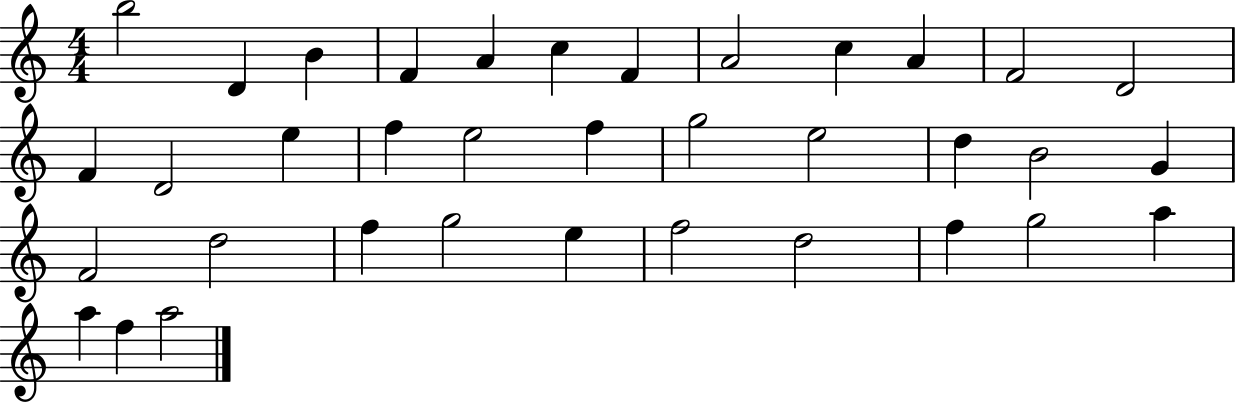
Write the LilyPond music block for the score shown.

{
  \clef treble
  \numericTimeSignature
  \time 4/4
  \key c \major
  b''2 d'4 b'4 | f'4 a'4 c''4 f'4 | a'2 c''4 a'4 | f'2 d'2 | \break f'4 d'2 e''4 | f''4 e''2 f''4 | g''2 e''2 | d''4 b'2 g'4 | \break f'2 d''2 | f''4 g''2 e''4 | f''2 d''2 | f''4 g''2 a''4 | \break a''4 f''4 a''2 | \bar "|."
}